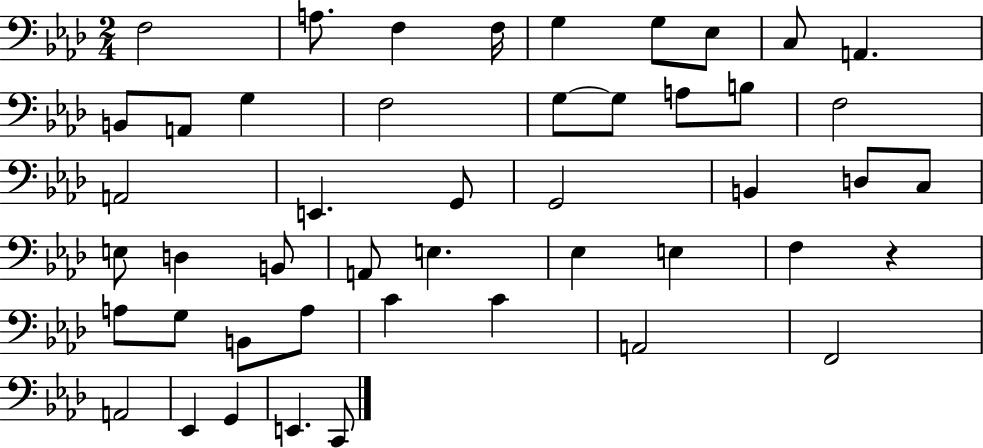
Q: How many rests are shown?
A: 1